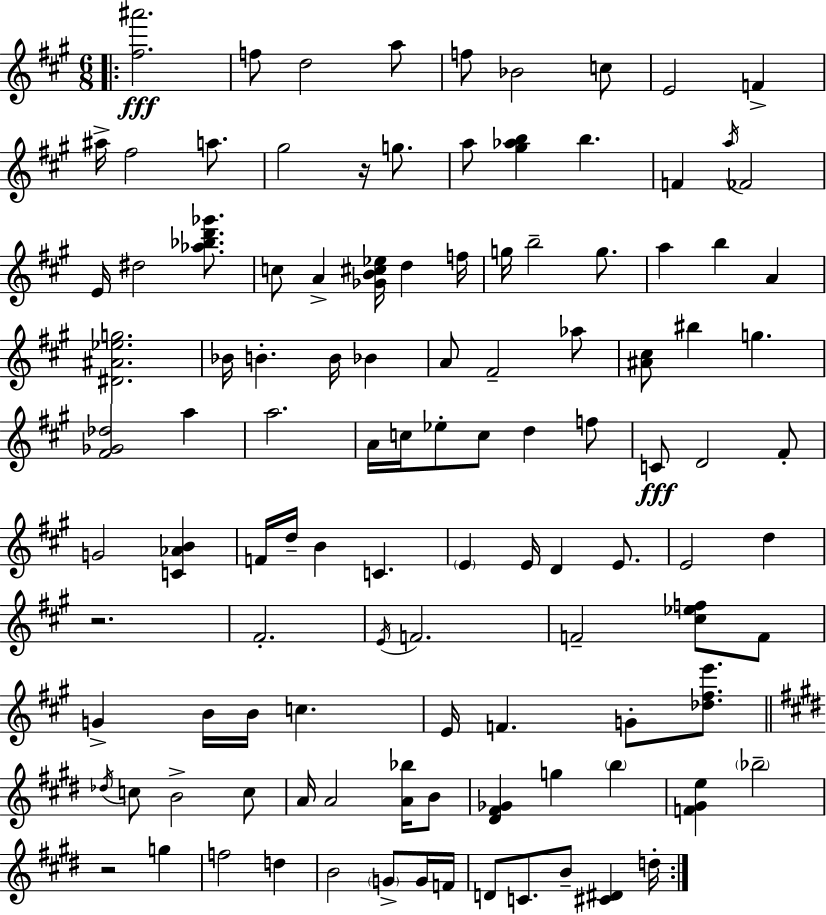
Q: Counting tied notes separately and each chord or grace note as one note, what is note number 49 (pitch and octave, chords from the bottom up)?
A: A4